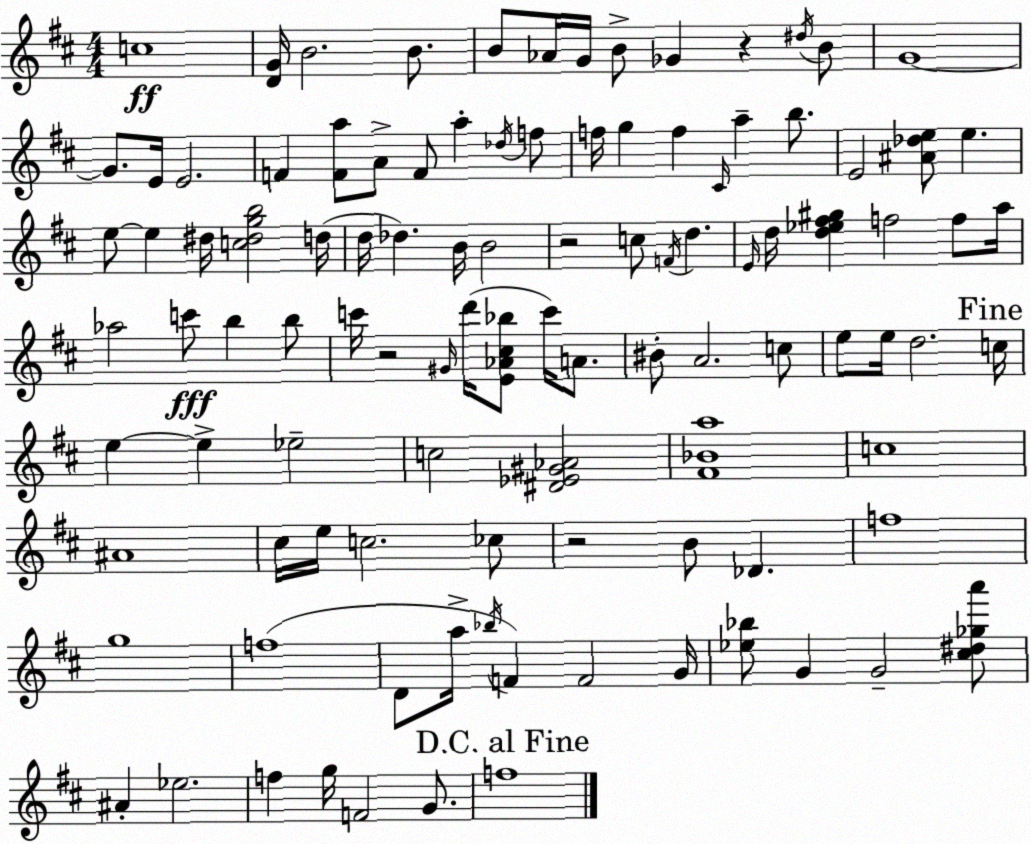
X:1
T:
M:4/4
L:1/8
K:D
!ff!=c8 | [DG]/2 B6 B3/2 | B _A/2 G/2 !accent!B _G2 z2 {/^d/2} B | G8- |
G3/2 E/2 E6 | =F2 [=Fa] !accent!A =F .a2 {/_d/2} =f | =f/2 g2 =f2 {C/2} !tenuto!a2 b3/2 | E4 [^A_de] e3 |
e- e2 ^d/2 [=c^dgb]4 (=d/2 | d/2 _d3) B/2 B4 | z4 =c {/=F/2} d3 | {E/2} d/2 [d_ef^g]2 =f4 =f a/2 |
_a4 !fff!=c' b2 b | =c'/2 z4 {^G/2} (d'/2 [E_A^c_b] =c'/2) =A3/2 | .^B A6 =c | e e/2 d6 =c/2 "^Fine"|
e2- !accent!e2 !tenuto!_e4 | =c4 [^D_E^G_A]4 | [F_Ba]8 | =c8 |
^A8 | c/2 e/2 =c6 _c | z4 B _D3 | =f8 |
g8 | (=f8 | D !accent!a/2 {/_b/2} =F2) =F4 G/2 | [_e_b] G2 !tenuto!G4 [c^d_ga'] |
.^A2 _e6 | =f2 g/2 =F4 G3/2 | =f8 "^D.C. al Fine"|]